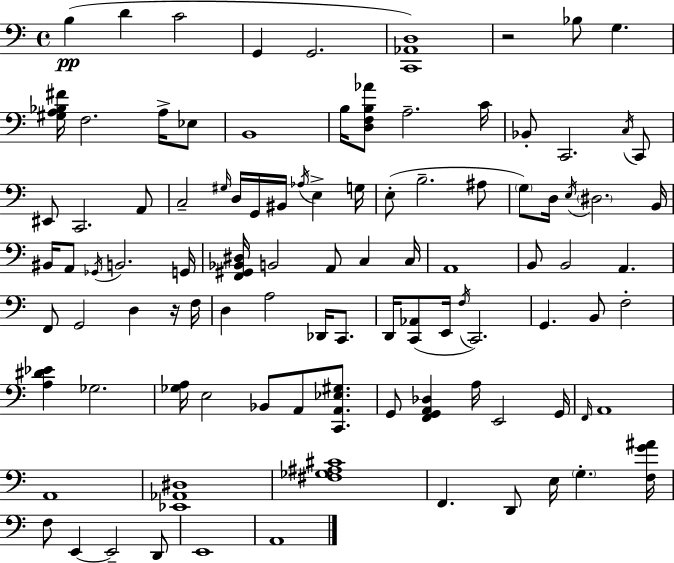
B3/q D4/q C4/h G2/q G2/h. [C2,Ab2,D3]/w R/h Bb3/e G3/q. [G#3,A3,Bb3,F#4]/s F3/h. A3/s Eb3/e B2/w B3/s [D3,F3,B3,Ab4]/e A3/h. C4/s Bb2/e C2/h. {C3/s} C2/e E#2/e C2/h. A2/e C3/h {G#3/s} D3/s G2/s B#2/s {Ab3/s} E3/q G3/s E3/e B3/h. A#3/e G3/e D3/s {E3/s} D#3/h. B2/s B#2/s A2/e {Gb2/s} B2/h. G2/s [F2,G#2,Bb2,D#3]/s B2/h A2/e C3/q C3/s A2/w B2/e B2/h A2/q. F2/e G2/h D3/q R/s F3/s D3/q A3/h Db2/s C2/e. D2/s [C2,Ab2]/e E2/s {F3/s} C2/h. G2/q. B2/e F3/h [A3,D#4,Eb4]/q Gb3/h. [Gb3,A3]/s E3/h Bb2/e A2/e [C2,A2,Eb3,G#3]/e. G2/e [F2,G2,A2,Db3]/q A3/s E2/h G2/s {F2/s} A2/w A2/w [Eb2,Ab2,D#3]/w [F#3,Gb3,A#3,C#4]/w F2/q. D2/e E3/s G3/q. [F3,G4,A#4]/s F3/e E2/q E2/h D2/e E2/w A2/w